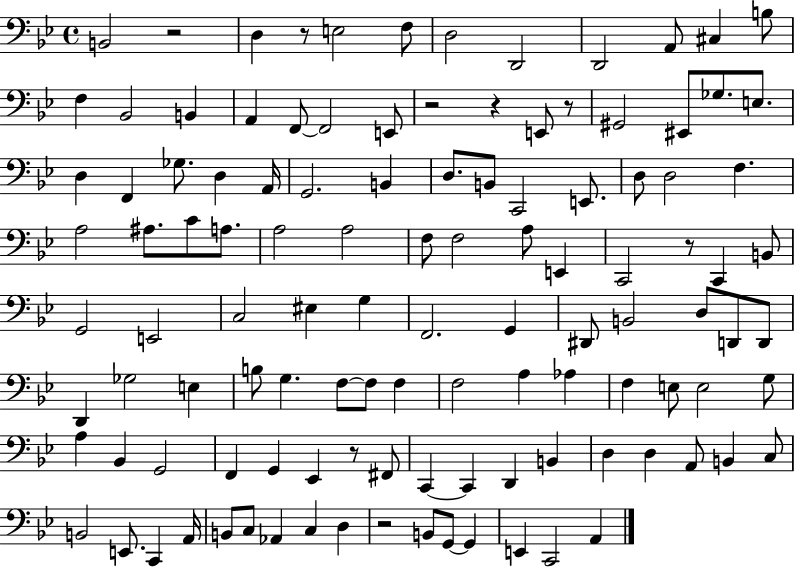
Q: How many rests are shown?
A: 8